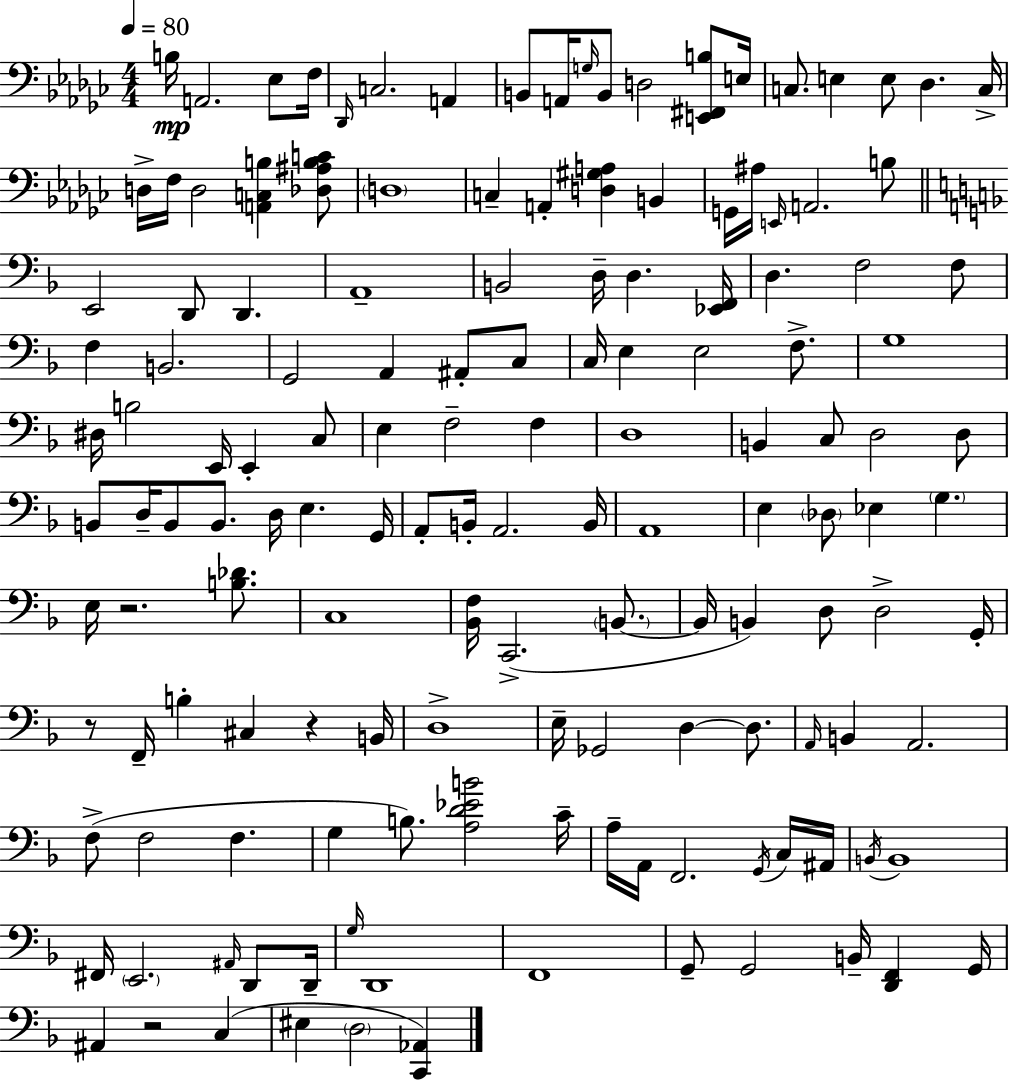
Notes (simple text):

B3/s A2/h. Eb3/e F3/s {Db2/s} C3/h. A2/q B2/e A2/s {G3/s} B2/e D3/h [E2,F#2,B3]/e E3/s C3/e. E3/q E3/e Db3/q. C3/s D3/s F3/s D3/h [A2,C3,B3]/q [Db3,A#3,B3,C4]/e D3/w C3/q A2/q [D3,G#3,A3]/q B2/q G2/s A#3/s {E2/s} A2/h. B3/e E2/h D2/e D2/q. A2/w B2/h D3/s D3/q. [Eb2,F2]/s D3/q. F3/h F3/e F3/q B2/h. G2/h A2/q A#2/e C3/e C3/s E3/q E3/h F3/e. G3/w D#3/s B3/h E2/s E2/q C3/e E3/q F3/h F3/q D3/w B2/q C3/e D3/h D3/e B2/e D3/s B2/e B2/e. D3/s E3/q. G2/s A2/e B2/s A2/h. B2/s A2/w E3/q Db3/e Eb3/q G3/q. E3/s R/h. [B3,Db4]/e. C3/w [Bb2,F3]/s C2/h. B2/e. B2/s B2/q D3/e D3/h G2/s R/e F2/s B3/q C#3/q R/q B2/s D3/w E3/s Gb2/h D3/q D3/e. {A2/s} B2/q A2/h. F3/e F3/h F3/q. G3/q B3/e. [A3,D4,Eb4,B4]/h C4/s A3/s A2/s F2/h. {G2/s} C3/s A#2/s {B2/s} B2/w F#2/s E2/h. {A#2/s} D2/e D2/s {G3/s} D2/w F2/w G2/e G2/h B2/s [D2,F2]/q G2/s A#2/q R/h C3/q E#3/q D3/h [C2,Ab2]/q